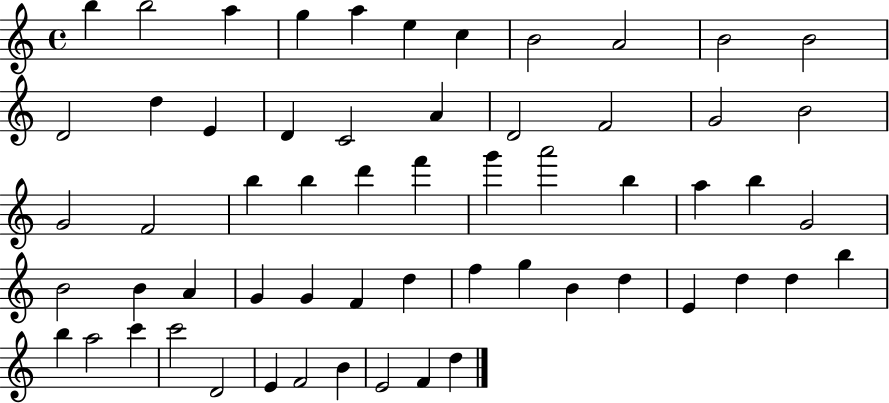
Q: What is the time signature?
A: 4/4